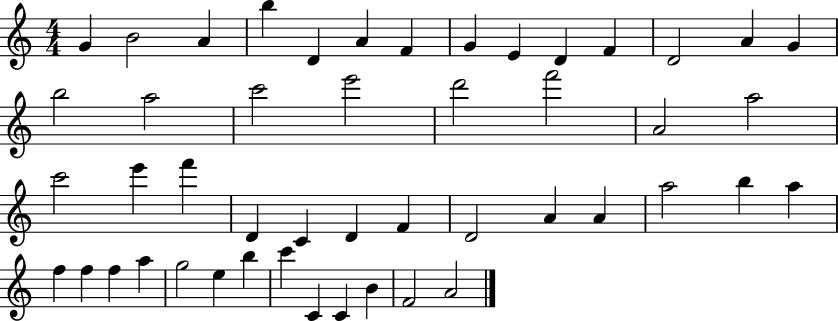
G4/q B4/h A4/q B5/q D4/q A4/q F4/q G4/q E4/q D4/q F4/q D4/h A4/q G4/q B5/h A5/h C6/h E6/h D6/h F6/h A4/h A5/h C6/h E6/q F6/q D4/q C4/q D4/q F4/q D4/h A4/q A4/q A5/h B5/q A5/q F5/q F5/q F5/q A5/q G5/h E5/q B5/q C6/q C4/q C4/q B4/q F4/h A4/h